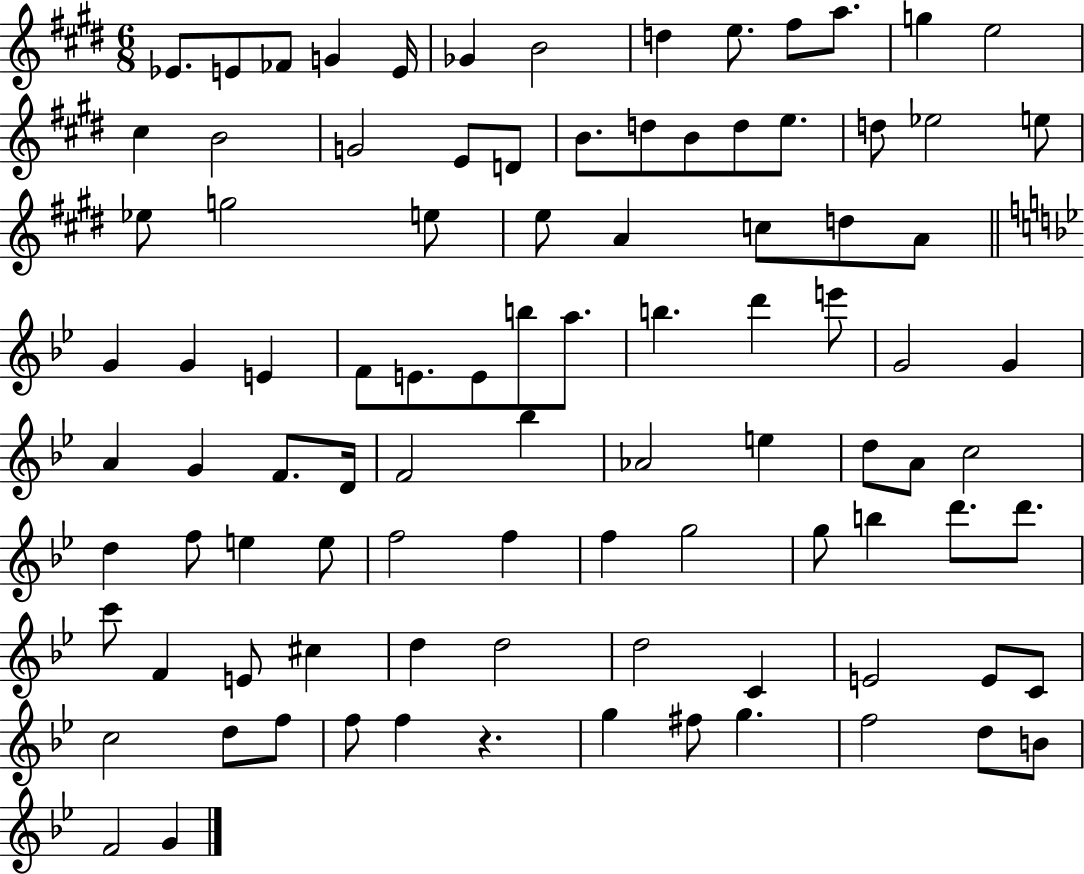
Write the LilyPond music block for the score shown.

{
  \clef treble
  \numericTimeSignature
  \time 6/8
  \key e \major
  ees'8. e'8 fes'8 g'4 e'16 | ges'4 b'2 | d''4 e''8. fis''8 a''8. | g''4 e''2 | \break cis''4 b'2 | g'2 e'8 d'8 | b'8. d''8 b'8 d''8 e''8. | d''8 ees''2 e''8 | \break ees''8 g''2 e''8 | e''8 a'4 c''8 d''8 a'8 | \bar "||" \break \key bes \major g'4 g'4 e'4 | f'8 e'8. e'8 b''8 a''8. | b''4. d'''4 e'''8 | g'2 g'4 | \break a'4 g'4 f'8. d'16 | f'2 bes''4 | aes'2 e''4 | d''8 a'8 c''2 | \break d''4 f''8 e''4 e''8 | f''2 f''4 | f''4 g''2 | g''8 b''4 d'''8. d'''8. | \break c'''8 f'4 e'8 cis''4 | d''4 d''2 | d''2 c'4 | e'2 e'8 c'8 | \break c''2 d''8 f''8 | f''8 f''4 r4. | g''4 fis''8 g''4. | f''2 d''8 b'8 | \break f'2 g'4 | \bar "|."
}